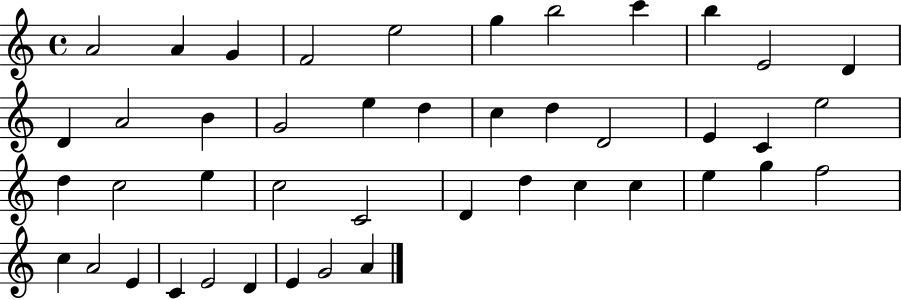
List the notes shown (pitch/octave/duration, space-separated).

A4/h A4/q G4/q F4/h E5/h G5/q B5/h C6/q B5/q E4/h D4/q D4/q A4/h B4/q G4/h E5/q D5/q C5/q D5/q D4/h E4/q C4/q E5/h D5/q C5/h E5/q C5/h C4/h D4/q D5/q C5/q C5/q E5/q G5/q F5/h C5/q A4/h E4/q C4/q E4/h D4/q E4/q G4/h A4/q